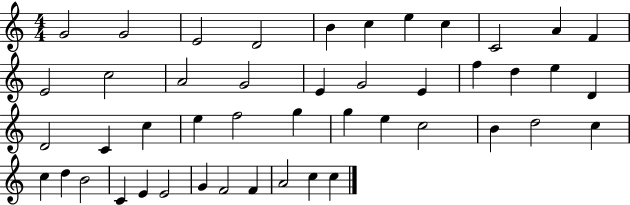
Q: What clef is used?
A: treble